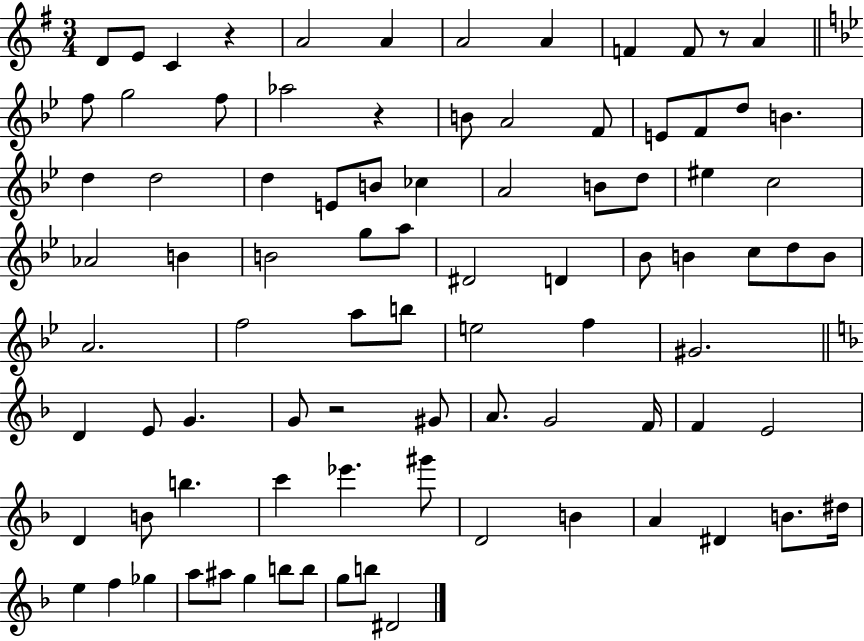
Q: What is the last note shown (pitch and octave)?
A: D#4